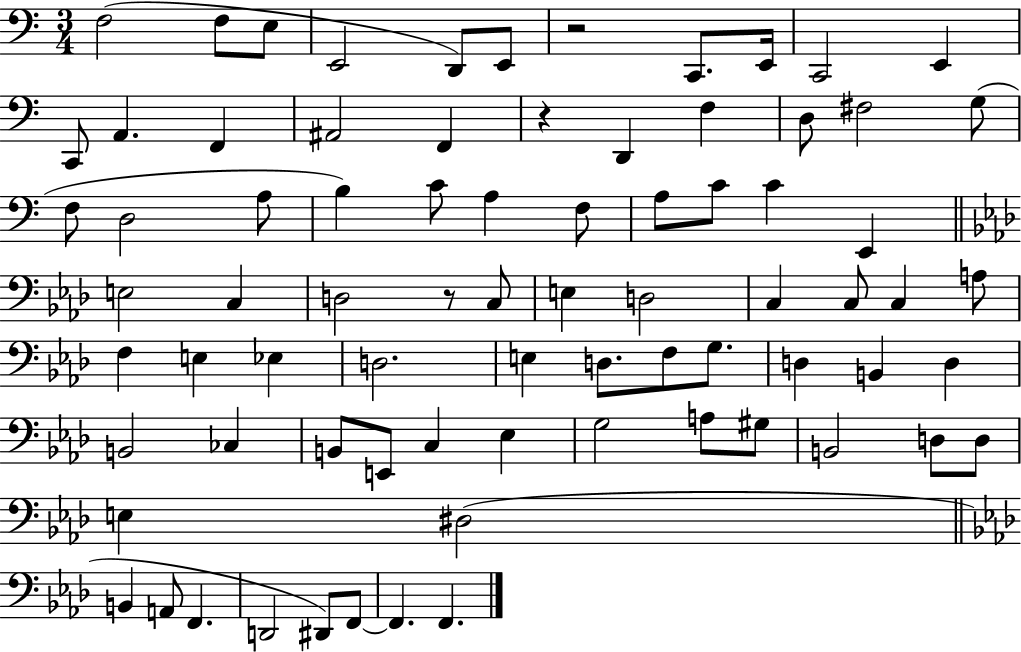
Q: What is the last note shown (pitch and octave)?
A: F2